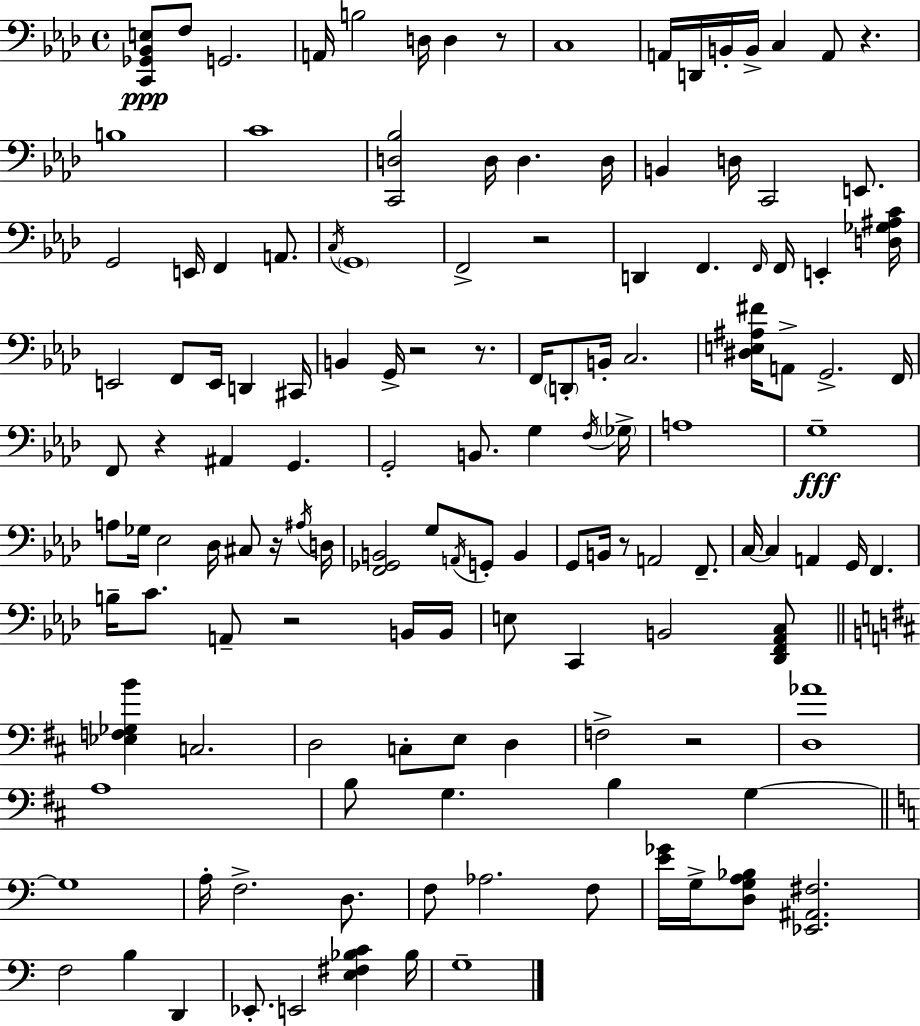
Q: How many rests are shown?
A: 10